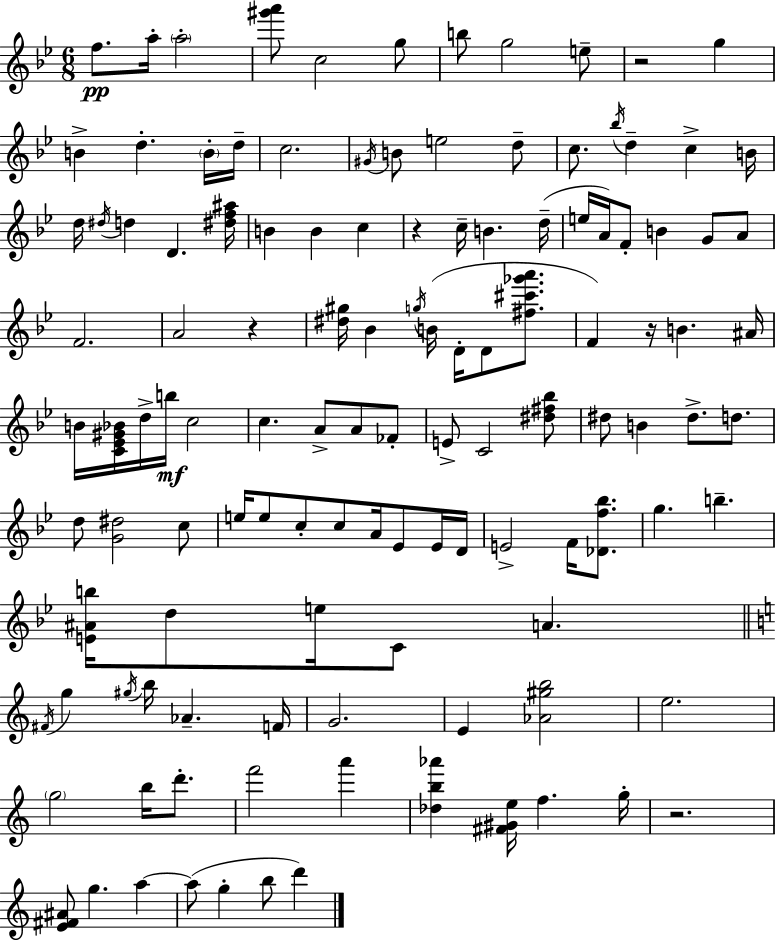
{
  \clef treble
  \numericTimeSignature
  \time 6/8
  \key bes \major
  f''8.\pp a''16-. \parenthesize a''2-. | <gis''' a'''>8 c''2 g''8 | b''8 g''2 e''8-- | r2 g''4 | \break b'4-> d''4.-. \parenthesize b'16-. d''16-- | c''2. | \acciaccatura { gis'16 } b'8 e''2 d''8-- | c''8. \acciaccatura { bes''16 } d''4-- c''4-> b'16 | \break d''16 \acciaccatura { dis''16 } d''4 d'4. <dis'' f'' ais''>16 | b'4 b'4 c''4 | r4 c''16-- b'4. d''16--( | e''16 a'16) f'8-. b'4 g'8 a'8 | \break f'2. | a'2 r4 | <dis'' gis''>16 bes'4 \acciaccatura { g''16 }( b'16 d'16-. d'8 <fis'' cis''' ges''' a'''>8. | f'4) r16 b'4. ais'16 | \break b'16 <c' ees' gis' bes'>16 d''16-> b''16\mf c''2 | c''4. a'8-> a'8 fes'8-. | e'8-> c'2 <dis'' fis'' bes''>8 | dis''8 b'4 dis''8.-> d''8. | \break d''8 <g' dis''>2 c''8 | e''16 e''8 c''8-. c''8 a'16 ees'8 ees'16 d'16 | e'2-> f'16 <des' f'' bes''>8. | g''4. b''4.-- | \break <e' ais' b''>16 d''8 e''16 c'8 a'4. | \bar "||" \break \key c \major \acciaccatura { fis'16 } g''4 \acciaccatura { gis''16 } b''16 aes'4.-- f'16 | g'2. | e'4 <aes' gis'' b''>2 | e''2. | \break \parenthesize g''2 b''16 d'''8.-. | f'''2 a'''4 | <des'' b'' aes'''>4 <fis' gis' e''>16 f''4. g''16-. | r2. | \break <e' fis' ais'>8 g''4. a''4~ | a''8( g''4-. b''8 d'''4) | \bar "|."
}